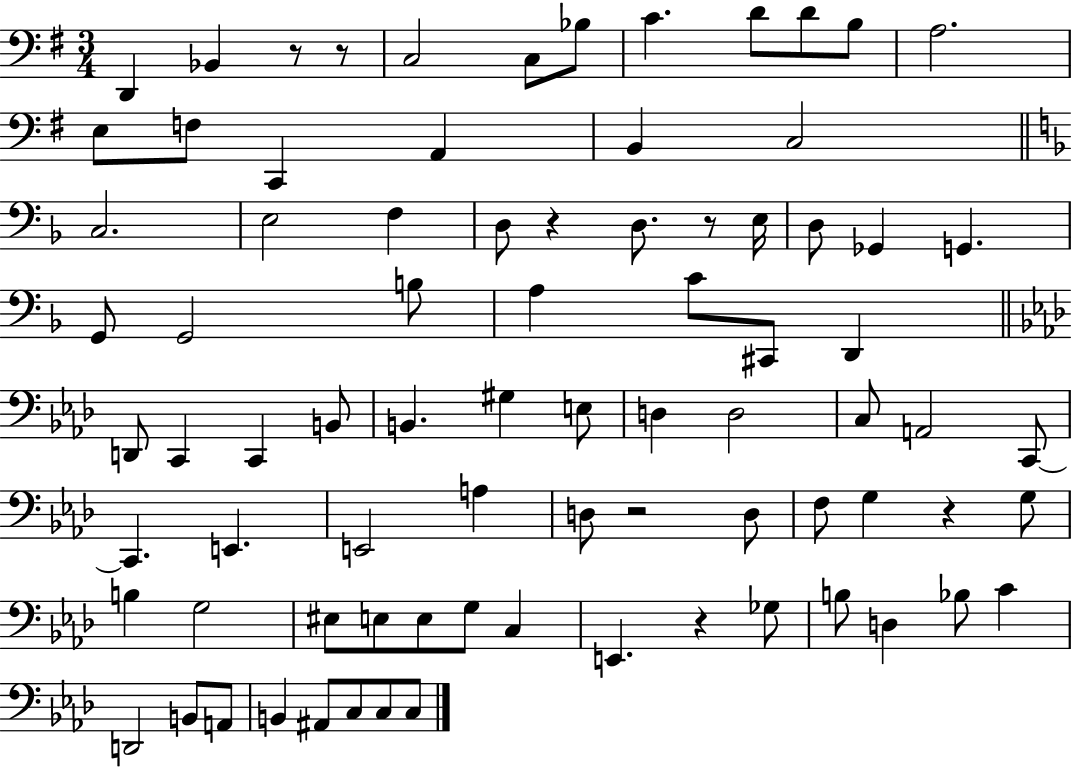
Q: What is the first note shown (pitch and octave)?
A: D2